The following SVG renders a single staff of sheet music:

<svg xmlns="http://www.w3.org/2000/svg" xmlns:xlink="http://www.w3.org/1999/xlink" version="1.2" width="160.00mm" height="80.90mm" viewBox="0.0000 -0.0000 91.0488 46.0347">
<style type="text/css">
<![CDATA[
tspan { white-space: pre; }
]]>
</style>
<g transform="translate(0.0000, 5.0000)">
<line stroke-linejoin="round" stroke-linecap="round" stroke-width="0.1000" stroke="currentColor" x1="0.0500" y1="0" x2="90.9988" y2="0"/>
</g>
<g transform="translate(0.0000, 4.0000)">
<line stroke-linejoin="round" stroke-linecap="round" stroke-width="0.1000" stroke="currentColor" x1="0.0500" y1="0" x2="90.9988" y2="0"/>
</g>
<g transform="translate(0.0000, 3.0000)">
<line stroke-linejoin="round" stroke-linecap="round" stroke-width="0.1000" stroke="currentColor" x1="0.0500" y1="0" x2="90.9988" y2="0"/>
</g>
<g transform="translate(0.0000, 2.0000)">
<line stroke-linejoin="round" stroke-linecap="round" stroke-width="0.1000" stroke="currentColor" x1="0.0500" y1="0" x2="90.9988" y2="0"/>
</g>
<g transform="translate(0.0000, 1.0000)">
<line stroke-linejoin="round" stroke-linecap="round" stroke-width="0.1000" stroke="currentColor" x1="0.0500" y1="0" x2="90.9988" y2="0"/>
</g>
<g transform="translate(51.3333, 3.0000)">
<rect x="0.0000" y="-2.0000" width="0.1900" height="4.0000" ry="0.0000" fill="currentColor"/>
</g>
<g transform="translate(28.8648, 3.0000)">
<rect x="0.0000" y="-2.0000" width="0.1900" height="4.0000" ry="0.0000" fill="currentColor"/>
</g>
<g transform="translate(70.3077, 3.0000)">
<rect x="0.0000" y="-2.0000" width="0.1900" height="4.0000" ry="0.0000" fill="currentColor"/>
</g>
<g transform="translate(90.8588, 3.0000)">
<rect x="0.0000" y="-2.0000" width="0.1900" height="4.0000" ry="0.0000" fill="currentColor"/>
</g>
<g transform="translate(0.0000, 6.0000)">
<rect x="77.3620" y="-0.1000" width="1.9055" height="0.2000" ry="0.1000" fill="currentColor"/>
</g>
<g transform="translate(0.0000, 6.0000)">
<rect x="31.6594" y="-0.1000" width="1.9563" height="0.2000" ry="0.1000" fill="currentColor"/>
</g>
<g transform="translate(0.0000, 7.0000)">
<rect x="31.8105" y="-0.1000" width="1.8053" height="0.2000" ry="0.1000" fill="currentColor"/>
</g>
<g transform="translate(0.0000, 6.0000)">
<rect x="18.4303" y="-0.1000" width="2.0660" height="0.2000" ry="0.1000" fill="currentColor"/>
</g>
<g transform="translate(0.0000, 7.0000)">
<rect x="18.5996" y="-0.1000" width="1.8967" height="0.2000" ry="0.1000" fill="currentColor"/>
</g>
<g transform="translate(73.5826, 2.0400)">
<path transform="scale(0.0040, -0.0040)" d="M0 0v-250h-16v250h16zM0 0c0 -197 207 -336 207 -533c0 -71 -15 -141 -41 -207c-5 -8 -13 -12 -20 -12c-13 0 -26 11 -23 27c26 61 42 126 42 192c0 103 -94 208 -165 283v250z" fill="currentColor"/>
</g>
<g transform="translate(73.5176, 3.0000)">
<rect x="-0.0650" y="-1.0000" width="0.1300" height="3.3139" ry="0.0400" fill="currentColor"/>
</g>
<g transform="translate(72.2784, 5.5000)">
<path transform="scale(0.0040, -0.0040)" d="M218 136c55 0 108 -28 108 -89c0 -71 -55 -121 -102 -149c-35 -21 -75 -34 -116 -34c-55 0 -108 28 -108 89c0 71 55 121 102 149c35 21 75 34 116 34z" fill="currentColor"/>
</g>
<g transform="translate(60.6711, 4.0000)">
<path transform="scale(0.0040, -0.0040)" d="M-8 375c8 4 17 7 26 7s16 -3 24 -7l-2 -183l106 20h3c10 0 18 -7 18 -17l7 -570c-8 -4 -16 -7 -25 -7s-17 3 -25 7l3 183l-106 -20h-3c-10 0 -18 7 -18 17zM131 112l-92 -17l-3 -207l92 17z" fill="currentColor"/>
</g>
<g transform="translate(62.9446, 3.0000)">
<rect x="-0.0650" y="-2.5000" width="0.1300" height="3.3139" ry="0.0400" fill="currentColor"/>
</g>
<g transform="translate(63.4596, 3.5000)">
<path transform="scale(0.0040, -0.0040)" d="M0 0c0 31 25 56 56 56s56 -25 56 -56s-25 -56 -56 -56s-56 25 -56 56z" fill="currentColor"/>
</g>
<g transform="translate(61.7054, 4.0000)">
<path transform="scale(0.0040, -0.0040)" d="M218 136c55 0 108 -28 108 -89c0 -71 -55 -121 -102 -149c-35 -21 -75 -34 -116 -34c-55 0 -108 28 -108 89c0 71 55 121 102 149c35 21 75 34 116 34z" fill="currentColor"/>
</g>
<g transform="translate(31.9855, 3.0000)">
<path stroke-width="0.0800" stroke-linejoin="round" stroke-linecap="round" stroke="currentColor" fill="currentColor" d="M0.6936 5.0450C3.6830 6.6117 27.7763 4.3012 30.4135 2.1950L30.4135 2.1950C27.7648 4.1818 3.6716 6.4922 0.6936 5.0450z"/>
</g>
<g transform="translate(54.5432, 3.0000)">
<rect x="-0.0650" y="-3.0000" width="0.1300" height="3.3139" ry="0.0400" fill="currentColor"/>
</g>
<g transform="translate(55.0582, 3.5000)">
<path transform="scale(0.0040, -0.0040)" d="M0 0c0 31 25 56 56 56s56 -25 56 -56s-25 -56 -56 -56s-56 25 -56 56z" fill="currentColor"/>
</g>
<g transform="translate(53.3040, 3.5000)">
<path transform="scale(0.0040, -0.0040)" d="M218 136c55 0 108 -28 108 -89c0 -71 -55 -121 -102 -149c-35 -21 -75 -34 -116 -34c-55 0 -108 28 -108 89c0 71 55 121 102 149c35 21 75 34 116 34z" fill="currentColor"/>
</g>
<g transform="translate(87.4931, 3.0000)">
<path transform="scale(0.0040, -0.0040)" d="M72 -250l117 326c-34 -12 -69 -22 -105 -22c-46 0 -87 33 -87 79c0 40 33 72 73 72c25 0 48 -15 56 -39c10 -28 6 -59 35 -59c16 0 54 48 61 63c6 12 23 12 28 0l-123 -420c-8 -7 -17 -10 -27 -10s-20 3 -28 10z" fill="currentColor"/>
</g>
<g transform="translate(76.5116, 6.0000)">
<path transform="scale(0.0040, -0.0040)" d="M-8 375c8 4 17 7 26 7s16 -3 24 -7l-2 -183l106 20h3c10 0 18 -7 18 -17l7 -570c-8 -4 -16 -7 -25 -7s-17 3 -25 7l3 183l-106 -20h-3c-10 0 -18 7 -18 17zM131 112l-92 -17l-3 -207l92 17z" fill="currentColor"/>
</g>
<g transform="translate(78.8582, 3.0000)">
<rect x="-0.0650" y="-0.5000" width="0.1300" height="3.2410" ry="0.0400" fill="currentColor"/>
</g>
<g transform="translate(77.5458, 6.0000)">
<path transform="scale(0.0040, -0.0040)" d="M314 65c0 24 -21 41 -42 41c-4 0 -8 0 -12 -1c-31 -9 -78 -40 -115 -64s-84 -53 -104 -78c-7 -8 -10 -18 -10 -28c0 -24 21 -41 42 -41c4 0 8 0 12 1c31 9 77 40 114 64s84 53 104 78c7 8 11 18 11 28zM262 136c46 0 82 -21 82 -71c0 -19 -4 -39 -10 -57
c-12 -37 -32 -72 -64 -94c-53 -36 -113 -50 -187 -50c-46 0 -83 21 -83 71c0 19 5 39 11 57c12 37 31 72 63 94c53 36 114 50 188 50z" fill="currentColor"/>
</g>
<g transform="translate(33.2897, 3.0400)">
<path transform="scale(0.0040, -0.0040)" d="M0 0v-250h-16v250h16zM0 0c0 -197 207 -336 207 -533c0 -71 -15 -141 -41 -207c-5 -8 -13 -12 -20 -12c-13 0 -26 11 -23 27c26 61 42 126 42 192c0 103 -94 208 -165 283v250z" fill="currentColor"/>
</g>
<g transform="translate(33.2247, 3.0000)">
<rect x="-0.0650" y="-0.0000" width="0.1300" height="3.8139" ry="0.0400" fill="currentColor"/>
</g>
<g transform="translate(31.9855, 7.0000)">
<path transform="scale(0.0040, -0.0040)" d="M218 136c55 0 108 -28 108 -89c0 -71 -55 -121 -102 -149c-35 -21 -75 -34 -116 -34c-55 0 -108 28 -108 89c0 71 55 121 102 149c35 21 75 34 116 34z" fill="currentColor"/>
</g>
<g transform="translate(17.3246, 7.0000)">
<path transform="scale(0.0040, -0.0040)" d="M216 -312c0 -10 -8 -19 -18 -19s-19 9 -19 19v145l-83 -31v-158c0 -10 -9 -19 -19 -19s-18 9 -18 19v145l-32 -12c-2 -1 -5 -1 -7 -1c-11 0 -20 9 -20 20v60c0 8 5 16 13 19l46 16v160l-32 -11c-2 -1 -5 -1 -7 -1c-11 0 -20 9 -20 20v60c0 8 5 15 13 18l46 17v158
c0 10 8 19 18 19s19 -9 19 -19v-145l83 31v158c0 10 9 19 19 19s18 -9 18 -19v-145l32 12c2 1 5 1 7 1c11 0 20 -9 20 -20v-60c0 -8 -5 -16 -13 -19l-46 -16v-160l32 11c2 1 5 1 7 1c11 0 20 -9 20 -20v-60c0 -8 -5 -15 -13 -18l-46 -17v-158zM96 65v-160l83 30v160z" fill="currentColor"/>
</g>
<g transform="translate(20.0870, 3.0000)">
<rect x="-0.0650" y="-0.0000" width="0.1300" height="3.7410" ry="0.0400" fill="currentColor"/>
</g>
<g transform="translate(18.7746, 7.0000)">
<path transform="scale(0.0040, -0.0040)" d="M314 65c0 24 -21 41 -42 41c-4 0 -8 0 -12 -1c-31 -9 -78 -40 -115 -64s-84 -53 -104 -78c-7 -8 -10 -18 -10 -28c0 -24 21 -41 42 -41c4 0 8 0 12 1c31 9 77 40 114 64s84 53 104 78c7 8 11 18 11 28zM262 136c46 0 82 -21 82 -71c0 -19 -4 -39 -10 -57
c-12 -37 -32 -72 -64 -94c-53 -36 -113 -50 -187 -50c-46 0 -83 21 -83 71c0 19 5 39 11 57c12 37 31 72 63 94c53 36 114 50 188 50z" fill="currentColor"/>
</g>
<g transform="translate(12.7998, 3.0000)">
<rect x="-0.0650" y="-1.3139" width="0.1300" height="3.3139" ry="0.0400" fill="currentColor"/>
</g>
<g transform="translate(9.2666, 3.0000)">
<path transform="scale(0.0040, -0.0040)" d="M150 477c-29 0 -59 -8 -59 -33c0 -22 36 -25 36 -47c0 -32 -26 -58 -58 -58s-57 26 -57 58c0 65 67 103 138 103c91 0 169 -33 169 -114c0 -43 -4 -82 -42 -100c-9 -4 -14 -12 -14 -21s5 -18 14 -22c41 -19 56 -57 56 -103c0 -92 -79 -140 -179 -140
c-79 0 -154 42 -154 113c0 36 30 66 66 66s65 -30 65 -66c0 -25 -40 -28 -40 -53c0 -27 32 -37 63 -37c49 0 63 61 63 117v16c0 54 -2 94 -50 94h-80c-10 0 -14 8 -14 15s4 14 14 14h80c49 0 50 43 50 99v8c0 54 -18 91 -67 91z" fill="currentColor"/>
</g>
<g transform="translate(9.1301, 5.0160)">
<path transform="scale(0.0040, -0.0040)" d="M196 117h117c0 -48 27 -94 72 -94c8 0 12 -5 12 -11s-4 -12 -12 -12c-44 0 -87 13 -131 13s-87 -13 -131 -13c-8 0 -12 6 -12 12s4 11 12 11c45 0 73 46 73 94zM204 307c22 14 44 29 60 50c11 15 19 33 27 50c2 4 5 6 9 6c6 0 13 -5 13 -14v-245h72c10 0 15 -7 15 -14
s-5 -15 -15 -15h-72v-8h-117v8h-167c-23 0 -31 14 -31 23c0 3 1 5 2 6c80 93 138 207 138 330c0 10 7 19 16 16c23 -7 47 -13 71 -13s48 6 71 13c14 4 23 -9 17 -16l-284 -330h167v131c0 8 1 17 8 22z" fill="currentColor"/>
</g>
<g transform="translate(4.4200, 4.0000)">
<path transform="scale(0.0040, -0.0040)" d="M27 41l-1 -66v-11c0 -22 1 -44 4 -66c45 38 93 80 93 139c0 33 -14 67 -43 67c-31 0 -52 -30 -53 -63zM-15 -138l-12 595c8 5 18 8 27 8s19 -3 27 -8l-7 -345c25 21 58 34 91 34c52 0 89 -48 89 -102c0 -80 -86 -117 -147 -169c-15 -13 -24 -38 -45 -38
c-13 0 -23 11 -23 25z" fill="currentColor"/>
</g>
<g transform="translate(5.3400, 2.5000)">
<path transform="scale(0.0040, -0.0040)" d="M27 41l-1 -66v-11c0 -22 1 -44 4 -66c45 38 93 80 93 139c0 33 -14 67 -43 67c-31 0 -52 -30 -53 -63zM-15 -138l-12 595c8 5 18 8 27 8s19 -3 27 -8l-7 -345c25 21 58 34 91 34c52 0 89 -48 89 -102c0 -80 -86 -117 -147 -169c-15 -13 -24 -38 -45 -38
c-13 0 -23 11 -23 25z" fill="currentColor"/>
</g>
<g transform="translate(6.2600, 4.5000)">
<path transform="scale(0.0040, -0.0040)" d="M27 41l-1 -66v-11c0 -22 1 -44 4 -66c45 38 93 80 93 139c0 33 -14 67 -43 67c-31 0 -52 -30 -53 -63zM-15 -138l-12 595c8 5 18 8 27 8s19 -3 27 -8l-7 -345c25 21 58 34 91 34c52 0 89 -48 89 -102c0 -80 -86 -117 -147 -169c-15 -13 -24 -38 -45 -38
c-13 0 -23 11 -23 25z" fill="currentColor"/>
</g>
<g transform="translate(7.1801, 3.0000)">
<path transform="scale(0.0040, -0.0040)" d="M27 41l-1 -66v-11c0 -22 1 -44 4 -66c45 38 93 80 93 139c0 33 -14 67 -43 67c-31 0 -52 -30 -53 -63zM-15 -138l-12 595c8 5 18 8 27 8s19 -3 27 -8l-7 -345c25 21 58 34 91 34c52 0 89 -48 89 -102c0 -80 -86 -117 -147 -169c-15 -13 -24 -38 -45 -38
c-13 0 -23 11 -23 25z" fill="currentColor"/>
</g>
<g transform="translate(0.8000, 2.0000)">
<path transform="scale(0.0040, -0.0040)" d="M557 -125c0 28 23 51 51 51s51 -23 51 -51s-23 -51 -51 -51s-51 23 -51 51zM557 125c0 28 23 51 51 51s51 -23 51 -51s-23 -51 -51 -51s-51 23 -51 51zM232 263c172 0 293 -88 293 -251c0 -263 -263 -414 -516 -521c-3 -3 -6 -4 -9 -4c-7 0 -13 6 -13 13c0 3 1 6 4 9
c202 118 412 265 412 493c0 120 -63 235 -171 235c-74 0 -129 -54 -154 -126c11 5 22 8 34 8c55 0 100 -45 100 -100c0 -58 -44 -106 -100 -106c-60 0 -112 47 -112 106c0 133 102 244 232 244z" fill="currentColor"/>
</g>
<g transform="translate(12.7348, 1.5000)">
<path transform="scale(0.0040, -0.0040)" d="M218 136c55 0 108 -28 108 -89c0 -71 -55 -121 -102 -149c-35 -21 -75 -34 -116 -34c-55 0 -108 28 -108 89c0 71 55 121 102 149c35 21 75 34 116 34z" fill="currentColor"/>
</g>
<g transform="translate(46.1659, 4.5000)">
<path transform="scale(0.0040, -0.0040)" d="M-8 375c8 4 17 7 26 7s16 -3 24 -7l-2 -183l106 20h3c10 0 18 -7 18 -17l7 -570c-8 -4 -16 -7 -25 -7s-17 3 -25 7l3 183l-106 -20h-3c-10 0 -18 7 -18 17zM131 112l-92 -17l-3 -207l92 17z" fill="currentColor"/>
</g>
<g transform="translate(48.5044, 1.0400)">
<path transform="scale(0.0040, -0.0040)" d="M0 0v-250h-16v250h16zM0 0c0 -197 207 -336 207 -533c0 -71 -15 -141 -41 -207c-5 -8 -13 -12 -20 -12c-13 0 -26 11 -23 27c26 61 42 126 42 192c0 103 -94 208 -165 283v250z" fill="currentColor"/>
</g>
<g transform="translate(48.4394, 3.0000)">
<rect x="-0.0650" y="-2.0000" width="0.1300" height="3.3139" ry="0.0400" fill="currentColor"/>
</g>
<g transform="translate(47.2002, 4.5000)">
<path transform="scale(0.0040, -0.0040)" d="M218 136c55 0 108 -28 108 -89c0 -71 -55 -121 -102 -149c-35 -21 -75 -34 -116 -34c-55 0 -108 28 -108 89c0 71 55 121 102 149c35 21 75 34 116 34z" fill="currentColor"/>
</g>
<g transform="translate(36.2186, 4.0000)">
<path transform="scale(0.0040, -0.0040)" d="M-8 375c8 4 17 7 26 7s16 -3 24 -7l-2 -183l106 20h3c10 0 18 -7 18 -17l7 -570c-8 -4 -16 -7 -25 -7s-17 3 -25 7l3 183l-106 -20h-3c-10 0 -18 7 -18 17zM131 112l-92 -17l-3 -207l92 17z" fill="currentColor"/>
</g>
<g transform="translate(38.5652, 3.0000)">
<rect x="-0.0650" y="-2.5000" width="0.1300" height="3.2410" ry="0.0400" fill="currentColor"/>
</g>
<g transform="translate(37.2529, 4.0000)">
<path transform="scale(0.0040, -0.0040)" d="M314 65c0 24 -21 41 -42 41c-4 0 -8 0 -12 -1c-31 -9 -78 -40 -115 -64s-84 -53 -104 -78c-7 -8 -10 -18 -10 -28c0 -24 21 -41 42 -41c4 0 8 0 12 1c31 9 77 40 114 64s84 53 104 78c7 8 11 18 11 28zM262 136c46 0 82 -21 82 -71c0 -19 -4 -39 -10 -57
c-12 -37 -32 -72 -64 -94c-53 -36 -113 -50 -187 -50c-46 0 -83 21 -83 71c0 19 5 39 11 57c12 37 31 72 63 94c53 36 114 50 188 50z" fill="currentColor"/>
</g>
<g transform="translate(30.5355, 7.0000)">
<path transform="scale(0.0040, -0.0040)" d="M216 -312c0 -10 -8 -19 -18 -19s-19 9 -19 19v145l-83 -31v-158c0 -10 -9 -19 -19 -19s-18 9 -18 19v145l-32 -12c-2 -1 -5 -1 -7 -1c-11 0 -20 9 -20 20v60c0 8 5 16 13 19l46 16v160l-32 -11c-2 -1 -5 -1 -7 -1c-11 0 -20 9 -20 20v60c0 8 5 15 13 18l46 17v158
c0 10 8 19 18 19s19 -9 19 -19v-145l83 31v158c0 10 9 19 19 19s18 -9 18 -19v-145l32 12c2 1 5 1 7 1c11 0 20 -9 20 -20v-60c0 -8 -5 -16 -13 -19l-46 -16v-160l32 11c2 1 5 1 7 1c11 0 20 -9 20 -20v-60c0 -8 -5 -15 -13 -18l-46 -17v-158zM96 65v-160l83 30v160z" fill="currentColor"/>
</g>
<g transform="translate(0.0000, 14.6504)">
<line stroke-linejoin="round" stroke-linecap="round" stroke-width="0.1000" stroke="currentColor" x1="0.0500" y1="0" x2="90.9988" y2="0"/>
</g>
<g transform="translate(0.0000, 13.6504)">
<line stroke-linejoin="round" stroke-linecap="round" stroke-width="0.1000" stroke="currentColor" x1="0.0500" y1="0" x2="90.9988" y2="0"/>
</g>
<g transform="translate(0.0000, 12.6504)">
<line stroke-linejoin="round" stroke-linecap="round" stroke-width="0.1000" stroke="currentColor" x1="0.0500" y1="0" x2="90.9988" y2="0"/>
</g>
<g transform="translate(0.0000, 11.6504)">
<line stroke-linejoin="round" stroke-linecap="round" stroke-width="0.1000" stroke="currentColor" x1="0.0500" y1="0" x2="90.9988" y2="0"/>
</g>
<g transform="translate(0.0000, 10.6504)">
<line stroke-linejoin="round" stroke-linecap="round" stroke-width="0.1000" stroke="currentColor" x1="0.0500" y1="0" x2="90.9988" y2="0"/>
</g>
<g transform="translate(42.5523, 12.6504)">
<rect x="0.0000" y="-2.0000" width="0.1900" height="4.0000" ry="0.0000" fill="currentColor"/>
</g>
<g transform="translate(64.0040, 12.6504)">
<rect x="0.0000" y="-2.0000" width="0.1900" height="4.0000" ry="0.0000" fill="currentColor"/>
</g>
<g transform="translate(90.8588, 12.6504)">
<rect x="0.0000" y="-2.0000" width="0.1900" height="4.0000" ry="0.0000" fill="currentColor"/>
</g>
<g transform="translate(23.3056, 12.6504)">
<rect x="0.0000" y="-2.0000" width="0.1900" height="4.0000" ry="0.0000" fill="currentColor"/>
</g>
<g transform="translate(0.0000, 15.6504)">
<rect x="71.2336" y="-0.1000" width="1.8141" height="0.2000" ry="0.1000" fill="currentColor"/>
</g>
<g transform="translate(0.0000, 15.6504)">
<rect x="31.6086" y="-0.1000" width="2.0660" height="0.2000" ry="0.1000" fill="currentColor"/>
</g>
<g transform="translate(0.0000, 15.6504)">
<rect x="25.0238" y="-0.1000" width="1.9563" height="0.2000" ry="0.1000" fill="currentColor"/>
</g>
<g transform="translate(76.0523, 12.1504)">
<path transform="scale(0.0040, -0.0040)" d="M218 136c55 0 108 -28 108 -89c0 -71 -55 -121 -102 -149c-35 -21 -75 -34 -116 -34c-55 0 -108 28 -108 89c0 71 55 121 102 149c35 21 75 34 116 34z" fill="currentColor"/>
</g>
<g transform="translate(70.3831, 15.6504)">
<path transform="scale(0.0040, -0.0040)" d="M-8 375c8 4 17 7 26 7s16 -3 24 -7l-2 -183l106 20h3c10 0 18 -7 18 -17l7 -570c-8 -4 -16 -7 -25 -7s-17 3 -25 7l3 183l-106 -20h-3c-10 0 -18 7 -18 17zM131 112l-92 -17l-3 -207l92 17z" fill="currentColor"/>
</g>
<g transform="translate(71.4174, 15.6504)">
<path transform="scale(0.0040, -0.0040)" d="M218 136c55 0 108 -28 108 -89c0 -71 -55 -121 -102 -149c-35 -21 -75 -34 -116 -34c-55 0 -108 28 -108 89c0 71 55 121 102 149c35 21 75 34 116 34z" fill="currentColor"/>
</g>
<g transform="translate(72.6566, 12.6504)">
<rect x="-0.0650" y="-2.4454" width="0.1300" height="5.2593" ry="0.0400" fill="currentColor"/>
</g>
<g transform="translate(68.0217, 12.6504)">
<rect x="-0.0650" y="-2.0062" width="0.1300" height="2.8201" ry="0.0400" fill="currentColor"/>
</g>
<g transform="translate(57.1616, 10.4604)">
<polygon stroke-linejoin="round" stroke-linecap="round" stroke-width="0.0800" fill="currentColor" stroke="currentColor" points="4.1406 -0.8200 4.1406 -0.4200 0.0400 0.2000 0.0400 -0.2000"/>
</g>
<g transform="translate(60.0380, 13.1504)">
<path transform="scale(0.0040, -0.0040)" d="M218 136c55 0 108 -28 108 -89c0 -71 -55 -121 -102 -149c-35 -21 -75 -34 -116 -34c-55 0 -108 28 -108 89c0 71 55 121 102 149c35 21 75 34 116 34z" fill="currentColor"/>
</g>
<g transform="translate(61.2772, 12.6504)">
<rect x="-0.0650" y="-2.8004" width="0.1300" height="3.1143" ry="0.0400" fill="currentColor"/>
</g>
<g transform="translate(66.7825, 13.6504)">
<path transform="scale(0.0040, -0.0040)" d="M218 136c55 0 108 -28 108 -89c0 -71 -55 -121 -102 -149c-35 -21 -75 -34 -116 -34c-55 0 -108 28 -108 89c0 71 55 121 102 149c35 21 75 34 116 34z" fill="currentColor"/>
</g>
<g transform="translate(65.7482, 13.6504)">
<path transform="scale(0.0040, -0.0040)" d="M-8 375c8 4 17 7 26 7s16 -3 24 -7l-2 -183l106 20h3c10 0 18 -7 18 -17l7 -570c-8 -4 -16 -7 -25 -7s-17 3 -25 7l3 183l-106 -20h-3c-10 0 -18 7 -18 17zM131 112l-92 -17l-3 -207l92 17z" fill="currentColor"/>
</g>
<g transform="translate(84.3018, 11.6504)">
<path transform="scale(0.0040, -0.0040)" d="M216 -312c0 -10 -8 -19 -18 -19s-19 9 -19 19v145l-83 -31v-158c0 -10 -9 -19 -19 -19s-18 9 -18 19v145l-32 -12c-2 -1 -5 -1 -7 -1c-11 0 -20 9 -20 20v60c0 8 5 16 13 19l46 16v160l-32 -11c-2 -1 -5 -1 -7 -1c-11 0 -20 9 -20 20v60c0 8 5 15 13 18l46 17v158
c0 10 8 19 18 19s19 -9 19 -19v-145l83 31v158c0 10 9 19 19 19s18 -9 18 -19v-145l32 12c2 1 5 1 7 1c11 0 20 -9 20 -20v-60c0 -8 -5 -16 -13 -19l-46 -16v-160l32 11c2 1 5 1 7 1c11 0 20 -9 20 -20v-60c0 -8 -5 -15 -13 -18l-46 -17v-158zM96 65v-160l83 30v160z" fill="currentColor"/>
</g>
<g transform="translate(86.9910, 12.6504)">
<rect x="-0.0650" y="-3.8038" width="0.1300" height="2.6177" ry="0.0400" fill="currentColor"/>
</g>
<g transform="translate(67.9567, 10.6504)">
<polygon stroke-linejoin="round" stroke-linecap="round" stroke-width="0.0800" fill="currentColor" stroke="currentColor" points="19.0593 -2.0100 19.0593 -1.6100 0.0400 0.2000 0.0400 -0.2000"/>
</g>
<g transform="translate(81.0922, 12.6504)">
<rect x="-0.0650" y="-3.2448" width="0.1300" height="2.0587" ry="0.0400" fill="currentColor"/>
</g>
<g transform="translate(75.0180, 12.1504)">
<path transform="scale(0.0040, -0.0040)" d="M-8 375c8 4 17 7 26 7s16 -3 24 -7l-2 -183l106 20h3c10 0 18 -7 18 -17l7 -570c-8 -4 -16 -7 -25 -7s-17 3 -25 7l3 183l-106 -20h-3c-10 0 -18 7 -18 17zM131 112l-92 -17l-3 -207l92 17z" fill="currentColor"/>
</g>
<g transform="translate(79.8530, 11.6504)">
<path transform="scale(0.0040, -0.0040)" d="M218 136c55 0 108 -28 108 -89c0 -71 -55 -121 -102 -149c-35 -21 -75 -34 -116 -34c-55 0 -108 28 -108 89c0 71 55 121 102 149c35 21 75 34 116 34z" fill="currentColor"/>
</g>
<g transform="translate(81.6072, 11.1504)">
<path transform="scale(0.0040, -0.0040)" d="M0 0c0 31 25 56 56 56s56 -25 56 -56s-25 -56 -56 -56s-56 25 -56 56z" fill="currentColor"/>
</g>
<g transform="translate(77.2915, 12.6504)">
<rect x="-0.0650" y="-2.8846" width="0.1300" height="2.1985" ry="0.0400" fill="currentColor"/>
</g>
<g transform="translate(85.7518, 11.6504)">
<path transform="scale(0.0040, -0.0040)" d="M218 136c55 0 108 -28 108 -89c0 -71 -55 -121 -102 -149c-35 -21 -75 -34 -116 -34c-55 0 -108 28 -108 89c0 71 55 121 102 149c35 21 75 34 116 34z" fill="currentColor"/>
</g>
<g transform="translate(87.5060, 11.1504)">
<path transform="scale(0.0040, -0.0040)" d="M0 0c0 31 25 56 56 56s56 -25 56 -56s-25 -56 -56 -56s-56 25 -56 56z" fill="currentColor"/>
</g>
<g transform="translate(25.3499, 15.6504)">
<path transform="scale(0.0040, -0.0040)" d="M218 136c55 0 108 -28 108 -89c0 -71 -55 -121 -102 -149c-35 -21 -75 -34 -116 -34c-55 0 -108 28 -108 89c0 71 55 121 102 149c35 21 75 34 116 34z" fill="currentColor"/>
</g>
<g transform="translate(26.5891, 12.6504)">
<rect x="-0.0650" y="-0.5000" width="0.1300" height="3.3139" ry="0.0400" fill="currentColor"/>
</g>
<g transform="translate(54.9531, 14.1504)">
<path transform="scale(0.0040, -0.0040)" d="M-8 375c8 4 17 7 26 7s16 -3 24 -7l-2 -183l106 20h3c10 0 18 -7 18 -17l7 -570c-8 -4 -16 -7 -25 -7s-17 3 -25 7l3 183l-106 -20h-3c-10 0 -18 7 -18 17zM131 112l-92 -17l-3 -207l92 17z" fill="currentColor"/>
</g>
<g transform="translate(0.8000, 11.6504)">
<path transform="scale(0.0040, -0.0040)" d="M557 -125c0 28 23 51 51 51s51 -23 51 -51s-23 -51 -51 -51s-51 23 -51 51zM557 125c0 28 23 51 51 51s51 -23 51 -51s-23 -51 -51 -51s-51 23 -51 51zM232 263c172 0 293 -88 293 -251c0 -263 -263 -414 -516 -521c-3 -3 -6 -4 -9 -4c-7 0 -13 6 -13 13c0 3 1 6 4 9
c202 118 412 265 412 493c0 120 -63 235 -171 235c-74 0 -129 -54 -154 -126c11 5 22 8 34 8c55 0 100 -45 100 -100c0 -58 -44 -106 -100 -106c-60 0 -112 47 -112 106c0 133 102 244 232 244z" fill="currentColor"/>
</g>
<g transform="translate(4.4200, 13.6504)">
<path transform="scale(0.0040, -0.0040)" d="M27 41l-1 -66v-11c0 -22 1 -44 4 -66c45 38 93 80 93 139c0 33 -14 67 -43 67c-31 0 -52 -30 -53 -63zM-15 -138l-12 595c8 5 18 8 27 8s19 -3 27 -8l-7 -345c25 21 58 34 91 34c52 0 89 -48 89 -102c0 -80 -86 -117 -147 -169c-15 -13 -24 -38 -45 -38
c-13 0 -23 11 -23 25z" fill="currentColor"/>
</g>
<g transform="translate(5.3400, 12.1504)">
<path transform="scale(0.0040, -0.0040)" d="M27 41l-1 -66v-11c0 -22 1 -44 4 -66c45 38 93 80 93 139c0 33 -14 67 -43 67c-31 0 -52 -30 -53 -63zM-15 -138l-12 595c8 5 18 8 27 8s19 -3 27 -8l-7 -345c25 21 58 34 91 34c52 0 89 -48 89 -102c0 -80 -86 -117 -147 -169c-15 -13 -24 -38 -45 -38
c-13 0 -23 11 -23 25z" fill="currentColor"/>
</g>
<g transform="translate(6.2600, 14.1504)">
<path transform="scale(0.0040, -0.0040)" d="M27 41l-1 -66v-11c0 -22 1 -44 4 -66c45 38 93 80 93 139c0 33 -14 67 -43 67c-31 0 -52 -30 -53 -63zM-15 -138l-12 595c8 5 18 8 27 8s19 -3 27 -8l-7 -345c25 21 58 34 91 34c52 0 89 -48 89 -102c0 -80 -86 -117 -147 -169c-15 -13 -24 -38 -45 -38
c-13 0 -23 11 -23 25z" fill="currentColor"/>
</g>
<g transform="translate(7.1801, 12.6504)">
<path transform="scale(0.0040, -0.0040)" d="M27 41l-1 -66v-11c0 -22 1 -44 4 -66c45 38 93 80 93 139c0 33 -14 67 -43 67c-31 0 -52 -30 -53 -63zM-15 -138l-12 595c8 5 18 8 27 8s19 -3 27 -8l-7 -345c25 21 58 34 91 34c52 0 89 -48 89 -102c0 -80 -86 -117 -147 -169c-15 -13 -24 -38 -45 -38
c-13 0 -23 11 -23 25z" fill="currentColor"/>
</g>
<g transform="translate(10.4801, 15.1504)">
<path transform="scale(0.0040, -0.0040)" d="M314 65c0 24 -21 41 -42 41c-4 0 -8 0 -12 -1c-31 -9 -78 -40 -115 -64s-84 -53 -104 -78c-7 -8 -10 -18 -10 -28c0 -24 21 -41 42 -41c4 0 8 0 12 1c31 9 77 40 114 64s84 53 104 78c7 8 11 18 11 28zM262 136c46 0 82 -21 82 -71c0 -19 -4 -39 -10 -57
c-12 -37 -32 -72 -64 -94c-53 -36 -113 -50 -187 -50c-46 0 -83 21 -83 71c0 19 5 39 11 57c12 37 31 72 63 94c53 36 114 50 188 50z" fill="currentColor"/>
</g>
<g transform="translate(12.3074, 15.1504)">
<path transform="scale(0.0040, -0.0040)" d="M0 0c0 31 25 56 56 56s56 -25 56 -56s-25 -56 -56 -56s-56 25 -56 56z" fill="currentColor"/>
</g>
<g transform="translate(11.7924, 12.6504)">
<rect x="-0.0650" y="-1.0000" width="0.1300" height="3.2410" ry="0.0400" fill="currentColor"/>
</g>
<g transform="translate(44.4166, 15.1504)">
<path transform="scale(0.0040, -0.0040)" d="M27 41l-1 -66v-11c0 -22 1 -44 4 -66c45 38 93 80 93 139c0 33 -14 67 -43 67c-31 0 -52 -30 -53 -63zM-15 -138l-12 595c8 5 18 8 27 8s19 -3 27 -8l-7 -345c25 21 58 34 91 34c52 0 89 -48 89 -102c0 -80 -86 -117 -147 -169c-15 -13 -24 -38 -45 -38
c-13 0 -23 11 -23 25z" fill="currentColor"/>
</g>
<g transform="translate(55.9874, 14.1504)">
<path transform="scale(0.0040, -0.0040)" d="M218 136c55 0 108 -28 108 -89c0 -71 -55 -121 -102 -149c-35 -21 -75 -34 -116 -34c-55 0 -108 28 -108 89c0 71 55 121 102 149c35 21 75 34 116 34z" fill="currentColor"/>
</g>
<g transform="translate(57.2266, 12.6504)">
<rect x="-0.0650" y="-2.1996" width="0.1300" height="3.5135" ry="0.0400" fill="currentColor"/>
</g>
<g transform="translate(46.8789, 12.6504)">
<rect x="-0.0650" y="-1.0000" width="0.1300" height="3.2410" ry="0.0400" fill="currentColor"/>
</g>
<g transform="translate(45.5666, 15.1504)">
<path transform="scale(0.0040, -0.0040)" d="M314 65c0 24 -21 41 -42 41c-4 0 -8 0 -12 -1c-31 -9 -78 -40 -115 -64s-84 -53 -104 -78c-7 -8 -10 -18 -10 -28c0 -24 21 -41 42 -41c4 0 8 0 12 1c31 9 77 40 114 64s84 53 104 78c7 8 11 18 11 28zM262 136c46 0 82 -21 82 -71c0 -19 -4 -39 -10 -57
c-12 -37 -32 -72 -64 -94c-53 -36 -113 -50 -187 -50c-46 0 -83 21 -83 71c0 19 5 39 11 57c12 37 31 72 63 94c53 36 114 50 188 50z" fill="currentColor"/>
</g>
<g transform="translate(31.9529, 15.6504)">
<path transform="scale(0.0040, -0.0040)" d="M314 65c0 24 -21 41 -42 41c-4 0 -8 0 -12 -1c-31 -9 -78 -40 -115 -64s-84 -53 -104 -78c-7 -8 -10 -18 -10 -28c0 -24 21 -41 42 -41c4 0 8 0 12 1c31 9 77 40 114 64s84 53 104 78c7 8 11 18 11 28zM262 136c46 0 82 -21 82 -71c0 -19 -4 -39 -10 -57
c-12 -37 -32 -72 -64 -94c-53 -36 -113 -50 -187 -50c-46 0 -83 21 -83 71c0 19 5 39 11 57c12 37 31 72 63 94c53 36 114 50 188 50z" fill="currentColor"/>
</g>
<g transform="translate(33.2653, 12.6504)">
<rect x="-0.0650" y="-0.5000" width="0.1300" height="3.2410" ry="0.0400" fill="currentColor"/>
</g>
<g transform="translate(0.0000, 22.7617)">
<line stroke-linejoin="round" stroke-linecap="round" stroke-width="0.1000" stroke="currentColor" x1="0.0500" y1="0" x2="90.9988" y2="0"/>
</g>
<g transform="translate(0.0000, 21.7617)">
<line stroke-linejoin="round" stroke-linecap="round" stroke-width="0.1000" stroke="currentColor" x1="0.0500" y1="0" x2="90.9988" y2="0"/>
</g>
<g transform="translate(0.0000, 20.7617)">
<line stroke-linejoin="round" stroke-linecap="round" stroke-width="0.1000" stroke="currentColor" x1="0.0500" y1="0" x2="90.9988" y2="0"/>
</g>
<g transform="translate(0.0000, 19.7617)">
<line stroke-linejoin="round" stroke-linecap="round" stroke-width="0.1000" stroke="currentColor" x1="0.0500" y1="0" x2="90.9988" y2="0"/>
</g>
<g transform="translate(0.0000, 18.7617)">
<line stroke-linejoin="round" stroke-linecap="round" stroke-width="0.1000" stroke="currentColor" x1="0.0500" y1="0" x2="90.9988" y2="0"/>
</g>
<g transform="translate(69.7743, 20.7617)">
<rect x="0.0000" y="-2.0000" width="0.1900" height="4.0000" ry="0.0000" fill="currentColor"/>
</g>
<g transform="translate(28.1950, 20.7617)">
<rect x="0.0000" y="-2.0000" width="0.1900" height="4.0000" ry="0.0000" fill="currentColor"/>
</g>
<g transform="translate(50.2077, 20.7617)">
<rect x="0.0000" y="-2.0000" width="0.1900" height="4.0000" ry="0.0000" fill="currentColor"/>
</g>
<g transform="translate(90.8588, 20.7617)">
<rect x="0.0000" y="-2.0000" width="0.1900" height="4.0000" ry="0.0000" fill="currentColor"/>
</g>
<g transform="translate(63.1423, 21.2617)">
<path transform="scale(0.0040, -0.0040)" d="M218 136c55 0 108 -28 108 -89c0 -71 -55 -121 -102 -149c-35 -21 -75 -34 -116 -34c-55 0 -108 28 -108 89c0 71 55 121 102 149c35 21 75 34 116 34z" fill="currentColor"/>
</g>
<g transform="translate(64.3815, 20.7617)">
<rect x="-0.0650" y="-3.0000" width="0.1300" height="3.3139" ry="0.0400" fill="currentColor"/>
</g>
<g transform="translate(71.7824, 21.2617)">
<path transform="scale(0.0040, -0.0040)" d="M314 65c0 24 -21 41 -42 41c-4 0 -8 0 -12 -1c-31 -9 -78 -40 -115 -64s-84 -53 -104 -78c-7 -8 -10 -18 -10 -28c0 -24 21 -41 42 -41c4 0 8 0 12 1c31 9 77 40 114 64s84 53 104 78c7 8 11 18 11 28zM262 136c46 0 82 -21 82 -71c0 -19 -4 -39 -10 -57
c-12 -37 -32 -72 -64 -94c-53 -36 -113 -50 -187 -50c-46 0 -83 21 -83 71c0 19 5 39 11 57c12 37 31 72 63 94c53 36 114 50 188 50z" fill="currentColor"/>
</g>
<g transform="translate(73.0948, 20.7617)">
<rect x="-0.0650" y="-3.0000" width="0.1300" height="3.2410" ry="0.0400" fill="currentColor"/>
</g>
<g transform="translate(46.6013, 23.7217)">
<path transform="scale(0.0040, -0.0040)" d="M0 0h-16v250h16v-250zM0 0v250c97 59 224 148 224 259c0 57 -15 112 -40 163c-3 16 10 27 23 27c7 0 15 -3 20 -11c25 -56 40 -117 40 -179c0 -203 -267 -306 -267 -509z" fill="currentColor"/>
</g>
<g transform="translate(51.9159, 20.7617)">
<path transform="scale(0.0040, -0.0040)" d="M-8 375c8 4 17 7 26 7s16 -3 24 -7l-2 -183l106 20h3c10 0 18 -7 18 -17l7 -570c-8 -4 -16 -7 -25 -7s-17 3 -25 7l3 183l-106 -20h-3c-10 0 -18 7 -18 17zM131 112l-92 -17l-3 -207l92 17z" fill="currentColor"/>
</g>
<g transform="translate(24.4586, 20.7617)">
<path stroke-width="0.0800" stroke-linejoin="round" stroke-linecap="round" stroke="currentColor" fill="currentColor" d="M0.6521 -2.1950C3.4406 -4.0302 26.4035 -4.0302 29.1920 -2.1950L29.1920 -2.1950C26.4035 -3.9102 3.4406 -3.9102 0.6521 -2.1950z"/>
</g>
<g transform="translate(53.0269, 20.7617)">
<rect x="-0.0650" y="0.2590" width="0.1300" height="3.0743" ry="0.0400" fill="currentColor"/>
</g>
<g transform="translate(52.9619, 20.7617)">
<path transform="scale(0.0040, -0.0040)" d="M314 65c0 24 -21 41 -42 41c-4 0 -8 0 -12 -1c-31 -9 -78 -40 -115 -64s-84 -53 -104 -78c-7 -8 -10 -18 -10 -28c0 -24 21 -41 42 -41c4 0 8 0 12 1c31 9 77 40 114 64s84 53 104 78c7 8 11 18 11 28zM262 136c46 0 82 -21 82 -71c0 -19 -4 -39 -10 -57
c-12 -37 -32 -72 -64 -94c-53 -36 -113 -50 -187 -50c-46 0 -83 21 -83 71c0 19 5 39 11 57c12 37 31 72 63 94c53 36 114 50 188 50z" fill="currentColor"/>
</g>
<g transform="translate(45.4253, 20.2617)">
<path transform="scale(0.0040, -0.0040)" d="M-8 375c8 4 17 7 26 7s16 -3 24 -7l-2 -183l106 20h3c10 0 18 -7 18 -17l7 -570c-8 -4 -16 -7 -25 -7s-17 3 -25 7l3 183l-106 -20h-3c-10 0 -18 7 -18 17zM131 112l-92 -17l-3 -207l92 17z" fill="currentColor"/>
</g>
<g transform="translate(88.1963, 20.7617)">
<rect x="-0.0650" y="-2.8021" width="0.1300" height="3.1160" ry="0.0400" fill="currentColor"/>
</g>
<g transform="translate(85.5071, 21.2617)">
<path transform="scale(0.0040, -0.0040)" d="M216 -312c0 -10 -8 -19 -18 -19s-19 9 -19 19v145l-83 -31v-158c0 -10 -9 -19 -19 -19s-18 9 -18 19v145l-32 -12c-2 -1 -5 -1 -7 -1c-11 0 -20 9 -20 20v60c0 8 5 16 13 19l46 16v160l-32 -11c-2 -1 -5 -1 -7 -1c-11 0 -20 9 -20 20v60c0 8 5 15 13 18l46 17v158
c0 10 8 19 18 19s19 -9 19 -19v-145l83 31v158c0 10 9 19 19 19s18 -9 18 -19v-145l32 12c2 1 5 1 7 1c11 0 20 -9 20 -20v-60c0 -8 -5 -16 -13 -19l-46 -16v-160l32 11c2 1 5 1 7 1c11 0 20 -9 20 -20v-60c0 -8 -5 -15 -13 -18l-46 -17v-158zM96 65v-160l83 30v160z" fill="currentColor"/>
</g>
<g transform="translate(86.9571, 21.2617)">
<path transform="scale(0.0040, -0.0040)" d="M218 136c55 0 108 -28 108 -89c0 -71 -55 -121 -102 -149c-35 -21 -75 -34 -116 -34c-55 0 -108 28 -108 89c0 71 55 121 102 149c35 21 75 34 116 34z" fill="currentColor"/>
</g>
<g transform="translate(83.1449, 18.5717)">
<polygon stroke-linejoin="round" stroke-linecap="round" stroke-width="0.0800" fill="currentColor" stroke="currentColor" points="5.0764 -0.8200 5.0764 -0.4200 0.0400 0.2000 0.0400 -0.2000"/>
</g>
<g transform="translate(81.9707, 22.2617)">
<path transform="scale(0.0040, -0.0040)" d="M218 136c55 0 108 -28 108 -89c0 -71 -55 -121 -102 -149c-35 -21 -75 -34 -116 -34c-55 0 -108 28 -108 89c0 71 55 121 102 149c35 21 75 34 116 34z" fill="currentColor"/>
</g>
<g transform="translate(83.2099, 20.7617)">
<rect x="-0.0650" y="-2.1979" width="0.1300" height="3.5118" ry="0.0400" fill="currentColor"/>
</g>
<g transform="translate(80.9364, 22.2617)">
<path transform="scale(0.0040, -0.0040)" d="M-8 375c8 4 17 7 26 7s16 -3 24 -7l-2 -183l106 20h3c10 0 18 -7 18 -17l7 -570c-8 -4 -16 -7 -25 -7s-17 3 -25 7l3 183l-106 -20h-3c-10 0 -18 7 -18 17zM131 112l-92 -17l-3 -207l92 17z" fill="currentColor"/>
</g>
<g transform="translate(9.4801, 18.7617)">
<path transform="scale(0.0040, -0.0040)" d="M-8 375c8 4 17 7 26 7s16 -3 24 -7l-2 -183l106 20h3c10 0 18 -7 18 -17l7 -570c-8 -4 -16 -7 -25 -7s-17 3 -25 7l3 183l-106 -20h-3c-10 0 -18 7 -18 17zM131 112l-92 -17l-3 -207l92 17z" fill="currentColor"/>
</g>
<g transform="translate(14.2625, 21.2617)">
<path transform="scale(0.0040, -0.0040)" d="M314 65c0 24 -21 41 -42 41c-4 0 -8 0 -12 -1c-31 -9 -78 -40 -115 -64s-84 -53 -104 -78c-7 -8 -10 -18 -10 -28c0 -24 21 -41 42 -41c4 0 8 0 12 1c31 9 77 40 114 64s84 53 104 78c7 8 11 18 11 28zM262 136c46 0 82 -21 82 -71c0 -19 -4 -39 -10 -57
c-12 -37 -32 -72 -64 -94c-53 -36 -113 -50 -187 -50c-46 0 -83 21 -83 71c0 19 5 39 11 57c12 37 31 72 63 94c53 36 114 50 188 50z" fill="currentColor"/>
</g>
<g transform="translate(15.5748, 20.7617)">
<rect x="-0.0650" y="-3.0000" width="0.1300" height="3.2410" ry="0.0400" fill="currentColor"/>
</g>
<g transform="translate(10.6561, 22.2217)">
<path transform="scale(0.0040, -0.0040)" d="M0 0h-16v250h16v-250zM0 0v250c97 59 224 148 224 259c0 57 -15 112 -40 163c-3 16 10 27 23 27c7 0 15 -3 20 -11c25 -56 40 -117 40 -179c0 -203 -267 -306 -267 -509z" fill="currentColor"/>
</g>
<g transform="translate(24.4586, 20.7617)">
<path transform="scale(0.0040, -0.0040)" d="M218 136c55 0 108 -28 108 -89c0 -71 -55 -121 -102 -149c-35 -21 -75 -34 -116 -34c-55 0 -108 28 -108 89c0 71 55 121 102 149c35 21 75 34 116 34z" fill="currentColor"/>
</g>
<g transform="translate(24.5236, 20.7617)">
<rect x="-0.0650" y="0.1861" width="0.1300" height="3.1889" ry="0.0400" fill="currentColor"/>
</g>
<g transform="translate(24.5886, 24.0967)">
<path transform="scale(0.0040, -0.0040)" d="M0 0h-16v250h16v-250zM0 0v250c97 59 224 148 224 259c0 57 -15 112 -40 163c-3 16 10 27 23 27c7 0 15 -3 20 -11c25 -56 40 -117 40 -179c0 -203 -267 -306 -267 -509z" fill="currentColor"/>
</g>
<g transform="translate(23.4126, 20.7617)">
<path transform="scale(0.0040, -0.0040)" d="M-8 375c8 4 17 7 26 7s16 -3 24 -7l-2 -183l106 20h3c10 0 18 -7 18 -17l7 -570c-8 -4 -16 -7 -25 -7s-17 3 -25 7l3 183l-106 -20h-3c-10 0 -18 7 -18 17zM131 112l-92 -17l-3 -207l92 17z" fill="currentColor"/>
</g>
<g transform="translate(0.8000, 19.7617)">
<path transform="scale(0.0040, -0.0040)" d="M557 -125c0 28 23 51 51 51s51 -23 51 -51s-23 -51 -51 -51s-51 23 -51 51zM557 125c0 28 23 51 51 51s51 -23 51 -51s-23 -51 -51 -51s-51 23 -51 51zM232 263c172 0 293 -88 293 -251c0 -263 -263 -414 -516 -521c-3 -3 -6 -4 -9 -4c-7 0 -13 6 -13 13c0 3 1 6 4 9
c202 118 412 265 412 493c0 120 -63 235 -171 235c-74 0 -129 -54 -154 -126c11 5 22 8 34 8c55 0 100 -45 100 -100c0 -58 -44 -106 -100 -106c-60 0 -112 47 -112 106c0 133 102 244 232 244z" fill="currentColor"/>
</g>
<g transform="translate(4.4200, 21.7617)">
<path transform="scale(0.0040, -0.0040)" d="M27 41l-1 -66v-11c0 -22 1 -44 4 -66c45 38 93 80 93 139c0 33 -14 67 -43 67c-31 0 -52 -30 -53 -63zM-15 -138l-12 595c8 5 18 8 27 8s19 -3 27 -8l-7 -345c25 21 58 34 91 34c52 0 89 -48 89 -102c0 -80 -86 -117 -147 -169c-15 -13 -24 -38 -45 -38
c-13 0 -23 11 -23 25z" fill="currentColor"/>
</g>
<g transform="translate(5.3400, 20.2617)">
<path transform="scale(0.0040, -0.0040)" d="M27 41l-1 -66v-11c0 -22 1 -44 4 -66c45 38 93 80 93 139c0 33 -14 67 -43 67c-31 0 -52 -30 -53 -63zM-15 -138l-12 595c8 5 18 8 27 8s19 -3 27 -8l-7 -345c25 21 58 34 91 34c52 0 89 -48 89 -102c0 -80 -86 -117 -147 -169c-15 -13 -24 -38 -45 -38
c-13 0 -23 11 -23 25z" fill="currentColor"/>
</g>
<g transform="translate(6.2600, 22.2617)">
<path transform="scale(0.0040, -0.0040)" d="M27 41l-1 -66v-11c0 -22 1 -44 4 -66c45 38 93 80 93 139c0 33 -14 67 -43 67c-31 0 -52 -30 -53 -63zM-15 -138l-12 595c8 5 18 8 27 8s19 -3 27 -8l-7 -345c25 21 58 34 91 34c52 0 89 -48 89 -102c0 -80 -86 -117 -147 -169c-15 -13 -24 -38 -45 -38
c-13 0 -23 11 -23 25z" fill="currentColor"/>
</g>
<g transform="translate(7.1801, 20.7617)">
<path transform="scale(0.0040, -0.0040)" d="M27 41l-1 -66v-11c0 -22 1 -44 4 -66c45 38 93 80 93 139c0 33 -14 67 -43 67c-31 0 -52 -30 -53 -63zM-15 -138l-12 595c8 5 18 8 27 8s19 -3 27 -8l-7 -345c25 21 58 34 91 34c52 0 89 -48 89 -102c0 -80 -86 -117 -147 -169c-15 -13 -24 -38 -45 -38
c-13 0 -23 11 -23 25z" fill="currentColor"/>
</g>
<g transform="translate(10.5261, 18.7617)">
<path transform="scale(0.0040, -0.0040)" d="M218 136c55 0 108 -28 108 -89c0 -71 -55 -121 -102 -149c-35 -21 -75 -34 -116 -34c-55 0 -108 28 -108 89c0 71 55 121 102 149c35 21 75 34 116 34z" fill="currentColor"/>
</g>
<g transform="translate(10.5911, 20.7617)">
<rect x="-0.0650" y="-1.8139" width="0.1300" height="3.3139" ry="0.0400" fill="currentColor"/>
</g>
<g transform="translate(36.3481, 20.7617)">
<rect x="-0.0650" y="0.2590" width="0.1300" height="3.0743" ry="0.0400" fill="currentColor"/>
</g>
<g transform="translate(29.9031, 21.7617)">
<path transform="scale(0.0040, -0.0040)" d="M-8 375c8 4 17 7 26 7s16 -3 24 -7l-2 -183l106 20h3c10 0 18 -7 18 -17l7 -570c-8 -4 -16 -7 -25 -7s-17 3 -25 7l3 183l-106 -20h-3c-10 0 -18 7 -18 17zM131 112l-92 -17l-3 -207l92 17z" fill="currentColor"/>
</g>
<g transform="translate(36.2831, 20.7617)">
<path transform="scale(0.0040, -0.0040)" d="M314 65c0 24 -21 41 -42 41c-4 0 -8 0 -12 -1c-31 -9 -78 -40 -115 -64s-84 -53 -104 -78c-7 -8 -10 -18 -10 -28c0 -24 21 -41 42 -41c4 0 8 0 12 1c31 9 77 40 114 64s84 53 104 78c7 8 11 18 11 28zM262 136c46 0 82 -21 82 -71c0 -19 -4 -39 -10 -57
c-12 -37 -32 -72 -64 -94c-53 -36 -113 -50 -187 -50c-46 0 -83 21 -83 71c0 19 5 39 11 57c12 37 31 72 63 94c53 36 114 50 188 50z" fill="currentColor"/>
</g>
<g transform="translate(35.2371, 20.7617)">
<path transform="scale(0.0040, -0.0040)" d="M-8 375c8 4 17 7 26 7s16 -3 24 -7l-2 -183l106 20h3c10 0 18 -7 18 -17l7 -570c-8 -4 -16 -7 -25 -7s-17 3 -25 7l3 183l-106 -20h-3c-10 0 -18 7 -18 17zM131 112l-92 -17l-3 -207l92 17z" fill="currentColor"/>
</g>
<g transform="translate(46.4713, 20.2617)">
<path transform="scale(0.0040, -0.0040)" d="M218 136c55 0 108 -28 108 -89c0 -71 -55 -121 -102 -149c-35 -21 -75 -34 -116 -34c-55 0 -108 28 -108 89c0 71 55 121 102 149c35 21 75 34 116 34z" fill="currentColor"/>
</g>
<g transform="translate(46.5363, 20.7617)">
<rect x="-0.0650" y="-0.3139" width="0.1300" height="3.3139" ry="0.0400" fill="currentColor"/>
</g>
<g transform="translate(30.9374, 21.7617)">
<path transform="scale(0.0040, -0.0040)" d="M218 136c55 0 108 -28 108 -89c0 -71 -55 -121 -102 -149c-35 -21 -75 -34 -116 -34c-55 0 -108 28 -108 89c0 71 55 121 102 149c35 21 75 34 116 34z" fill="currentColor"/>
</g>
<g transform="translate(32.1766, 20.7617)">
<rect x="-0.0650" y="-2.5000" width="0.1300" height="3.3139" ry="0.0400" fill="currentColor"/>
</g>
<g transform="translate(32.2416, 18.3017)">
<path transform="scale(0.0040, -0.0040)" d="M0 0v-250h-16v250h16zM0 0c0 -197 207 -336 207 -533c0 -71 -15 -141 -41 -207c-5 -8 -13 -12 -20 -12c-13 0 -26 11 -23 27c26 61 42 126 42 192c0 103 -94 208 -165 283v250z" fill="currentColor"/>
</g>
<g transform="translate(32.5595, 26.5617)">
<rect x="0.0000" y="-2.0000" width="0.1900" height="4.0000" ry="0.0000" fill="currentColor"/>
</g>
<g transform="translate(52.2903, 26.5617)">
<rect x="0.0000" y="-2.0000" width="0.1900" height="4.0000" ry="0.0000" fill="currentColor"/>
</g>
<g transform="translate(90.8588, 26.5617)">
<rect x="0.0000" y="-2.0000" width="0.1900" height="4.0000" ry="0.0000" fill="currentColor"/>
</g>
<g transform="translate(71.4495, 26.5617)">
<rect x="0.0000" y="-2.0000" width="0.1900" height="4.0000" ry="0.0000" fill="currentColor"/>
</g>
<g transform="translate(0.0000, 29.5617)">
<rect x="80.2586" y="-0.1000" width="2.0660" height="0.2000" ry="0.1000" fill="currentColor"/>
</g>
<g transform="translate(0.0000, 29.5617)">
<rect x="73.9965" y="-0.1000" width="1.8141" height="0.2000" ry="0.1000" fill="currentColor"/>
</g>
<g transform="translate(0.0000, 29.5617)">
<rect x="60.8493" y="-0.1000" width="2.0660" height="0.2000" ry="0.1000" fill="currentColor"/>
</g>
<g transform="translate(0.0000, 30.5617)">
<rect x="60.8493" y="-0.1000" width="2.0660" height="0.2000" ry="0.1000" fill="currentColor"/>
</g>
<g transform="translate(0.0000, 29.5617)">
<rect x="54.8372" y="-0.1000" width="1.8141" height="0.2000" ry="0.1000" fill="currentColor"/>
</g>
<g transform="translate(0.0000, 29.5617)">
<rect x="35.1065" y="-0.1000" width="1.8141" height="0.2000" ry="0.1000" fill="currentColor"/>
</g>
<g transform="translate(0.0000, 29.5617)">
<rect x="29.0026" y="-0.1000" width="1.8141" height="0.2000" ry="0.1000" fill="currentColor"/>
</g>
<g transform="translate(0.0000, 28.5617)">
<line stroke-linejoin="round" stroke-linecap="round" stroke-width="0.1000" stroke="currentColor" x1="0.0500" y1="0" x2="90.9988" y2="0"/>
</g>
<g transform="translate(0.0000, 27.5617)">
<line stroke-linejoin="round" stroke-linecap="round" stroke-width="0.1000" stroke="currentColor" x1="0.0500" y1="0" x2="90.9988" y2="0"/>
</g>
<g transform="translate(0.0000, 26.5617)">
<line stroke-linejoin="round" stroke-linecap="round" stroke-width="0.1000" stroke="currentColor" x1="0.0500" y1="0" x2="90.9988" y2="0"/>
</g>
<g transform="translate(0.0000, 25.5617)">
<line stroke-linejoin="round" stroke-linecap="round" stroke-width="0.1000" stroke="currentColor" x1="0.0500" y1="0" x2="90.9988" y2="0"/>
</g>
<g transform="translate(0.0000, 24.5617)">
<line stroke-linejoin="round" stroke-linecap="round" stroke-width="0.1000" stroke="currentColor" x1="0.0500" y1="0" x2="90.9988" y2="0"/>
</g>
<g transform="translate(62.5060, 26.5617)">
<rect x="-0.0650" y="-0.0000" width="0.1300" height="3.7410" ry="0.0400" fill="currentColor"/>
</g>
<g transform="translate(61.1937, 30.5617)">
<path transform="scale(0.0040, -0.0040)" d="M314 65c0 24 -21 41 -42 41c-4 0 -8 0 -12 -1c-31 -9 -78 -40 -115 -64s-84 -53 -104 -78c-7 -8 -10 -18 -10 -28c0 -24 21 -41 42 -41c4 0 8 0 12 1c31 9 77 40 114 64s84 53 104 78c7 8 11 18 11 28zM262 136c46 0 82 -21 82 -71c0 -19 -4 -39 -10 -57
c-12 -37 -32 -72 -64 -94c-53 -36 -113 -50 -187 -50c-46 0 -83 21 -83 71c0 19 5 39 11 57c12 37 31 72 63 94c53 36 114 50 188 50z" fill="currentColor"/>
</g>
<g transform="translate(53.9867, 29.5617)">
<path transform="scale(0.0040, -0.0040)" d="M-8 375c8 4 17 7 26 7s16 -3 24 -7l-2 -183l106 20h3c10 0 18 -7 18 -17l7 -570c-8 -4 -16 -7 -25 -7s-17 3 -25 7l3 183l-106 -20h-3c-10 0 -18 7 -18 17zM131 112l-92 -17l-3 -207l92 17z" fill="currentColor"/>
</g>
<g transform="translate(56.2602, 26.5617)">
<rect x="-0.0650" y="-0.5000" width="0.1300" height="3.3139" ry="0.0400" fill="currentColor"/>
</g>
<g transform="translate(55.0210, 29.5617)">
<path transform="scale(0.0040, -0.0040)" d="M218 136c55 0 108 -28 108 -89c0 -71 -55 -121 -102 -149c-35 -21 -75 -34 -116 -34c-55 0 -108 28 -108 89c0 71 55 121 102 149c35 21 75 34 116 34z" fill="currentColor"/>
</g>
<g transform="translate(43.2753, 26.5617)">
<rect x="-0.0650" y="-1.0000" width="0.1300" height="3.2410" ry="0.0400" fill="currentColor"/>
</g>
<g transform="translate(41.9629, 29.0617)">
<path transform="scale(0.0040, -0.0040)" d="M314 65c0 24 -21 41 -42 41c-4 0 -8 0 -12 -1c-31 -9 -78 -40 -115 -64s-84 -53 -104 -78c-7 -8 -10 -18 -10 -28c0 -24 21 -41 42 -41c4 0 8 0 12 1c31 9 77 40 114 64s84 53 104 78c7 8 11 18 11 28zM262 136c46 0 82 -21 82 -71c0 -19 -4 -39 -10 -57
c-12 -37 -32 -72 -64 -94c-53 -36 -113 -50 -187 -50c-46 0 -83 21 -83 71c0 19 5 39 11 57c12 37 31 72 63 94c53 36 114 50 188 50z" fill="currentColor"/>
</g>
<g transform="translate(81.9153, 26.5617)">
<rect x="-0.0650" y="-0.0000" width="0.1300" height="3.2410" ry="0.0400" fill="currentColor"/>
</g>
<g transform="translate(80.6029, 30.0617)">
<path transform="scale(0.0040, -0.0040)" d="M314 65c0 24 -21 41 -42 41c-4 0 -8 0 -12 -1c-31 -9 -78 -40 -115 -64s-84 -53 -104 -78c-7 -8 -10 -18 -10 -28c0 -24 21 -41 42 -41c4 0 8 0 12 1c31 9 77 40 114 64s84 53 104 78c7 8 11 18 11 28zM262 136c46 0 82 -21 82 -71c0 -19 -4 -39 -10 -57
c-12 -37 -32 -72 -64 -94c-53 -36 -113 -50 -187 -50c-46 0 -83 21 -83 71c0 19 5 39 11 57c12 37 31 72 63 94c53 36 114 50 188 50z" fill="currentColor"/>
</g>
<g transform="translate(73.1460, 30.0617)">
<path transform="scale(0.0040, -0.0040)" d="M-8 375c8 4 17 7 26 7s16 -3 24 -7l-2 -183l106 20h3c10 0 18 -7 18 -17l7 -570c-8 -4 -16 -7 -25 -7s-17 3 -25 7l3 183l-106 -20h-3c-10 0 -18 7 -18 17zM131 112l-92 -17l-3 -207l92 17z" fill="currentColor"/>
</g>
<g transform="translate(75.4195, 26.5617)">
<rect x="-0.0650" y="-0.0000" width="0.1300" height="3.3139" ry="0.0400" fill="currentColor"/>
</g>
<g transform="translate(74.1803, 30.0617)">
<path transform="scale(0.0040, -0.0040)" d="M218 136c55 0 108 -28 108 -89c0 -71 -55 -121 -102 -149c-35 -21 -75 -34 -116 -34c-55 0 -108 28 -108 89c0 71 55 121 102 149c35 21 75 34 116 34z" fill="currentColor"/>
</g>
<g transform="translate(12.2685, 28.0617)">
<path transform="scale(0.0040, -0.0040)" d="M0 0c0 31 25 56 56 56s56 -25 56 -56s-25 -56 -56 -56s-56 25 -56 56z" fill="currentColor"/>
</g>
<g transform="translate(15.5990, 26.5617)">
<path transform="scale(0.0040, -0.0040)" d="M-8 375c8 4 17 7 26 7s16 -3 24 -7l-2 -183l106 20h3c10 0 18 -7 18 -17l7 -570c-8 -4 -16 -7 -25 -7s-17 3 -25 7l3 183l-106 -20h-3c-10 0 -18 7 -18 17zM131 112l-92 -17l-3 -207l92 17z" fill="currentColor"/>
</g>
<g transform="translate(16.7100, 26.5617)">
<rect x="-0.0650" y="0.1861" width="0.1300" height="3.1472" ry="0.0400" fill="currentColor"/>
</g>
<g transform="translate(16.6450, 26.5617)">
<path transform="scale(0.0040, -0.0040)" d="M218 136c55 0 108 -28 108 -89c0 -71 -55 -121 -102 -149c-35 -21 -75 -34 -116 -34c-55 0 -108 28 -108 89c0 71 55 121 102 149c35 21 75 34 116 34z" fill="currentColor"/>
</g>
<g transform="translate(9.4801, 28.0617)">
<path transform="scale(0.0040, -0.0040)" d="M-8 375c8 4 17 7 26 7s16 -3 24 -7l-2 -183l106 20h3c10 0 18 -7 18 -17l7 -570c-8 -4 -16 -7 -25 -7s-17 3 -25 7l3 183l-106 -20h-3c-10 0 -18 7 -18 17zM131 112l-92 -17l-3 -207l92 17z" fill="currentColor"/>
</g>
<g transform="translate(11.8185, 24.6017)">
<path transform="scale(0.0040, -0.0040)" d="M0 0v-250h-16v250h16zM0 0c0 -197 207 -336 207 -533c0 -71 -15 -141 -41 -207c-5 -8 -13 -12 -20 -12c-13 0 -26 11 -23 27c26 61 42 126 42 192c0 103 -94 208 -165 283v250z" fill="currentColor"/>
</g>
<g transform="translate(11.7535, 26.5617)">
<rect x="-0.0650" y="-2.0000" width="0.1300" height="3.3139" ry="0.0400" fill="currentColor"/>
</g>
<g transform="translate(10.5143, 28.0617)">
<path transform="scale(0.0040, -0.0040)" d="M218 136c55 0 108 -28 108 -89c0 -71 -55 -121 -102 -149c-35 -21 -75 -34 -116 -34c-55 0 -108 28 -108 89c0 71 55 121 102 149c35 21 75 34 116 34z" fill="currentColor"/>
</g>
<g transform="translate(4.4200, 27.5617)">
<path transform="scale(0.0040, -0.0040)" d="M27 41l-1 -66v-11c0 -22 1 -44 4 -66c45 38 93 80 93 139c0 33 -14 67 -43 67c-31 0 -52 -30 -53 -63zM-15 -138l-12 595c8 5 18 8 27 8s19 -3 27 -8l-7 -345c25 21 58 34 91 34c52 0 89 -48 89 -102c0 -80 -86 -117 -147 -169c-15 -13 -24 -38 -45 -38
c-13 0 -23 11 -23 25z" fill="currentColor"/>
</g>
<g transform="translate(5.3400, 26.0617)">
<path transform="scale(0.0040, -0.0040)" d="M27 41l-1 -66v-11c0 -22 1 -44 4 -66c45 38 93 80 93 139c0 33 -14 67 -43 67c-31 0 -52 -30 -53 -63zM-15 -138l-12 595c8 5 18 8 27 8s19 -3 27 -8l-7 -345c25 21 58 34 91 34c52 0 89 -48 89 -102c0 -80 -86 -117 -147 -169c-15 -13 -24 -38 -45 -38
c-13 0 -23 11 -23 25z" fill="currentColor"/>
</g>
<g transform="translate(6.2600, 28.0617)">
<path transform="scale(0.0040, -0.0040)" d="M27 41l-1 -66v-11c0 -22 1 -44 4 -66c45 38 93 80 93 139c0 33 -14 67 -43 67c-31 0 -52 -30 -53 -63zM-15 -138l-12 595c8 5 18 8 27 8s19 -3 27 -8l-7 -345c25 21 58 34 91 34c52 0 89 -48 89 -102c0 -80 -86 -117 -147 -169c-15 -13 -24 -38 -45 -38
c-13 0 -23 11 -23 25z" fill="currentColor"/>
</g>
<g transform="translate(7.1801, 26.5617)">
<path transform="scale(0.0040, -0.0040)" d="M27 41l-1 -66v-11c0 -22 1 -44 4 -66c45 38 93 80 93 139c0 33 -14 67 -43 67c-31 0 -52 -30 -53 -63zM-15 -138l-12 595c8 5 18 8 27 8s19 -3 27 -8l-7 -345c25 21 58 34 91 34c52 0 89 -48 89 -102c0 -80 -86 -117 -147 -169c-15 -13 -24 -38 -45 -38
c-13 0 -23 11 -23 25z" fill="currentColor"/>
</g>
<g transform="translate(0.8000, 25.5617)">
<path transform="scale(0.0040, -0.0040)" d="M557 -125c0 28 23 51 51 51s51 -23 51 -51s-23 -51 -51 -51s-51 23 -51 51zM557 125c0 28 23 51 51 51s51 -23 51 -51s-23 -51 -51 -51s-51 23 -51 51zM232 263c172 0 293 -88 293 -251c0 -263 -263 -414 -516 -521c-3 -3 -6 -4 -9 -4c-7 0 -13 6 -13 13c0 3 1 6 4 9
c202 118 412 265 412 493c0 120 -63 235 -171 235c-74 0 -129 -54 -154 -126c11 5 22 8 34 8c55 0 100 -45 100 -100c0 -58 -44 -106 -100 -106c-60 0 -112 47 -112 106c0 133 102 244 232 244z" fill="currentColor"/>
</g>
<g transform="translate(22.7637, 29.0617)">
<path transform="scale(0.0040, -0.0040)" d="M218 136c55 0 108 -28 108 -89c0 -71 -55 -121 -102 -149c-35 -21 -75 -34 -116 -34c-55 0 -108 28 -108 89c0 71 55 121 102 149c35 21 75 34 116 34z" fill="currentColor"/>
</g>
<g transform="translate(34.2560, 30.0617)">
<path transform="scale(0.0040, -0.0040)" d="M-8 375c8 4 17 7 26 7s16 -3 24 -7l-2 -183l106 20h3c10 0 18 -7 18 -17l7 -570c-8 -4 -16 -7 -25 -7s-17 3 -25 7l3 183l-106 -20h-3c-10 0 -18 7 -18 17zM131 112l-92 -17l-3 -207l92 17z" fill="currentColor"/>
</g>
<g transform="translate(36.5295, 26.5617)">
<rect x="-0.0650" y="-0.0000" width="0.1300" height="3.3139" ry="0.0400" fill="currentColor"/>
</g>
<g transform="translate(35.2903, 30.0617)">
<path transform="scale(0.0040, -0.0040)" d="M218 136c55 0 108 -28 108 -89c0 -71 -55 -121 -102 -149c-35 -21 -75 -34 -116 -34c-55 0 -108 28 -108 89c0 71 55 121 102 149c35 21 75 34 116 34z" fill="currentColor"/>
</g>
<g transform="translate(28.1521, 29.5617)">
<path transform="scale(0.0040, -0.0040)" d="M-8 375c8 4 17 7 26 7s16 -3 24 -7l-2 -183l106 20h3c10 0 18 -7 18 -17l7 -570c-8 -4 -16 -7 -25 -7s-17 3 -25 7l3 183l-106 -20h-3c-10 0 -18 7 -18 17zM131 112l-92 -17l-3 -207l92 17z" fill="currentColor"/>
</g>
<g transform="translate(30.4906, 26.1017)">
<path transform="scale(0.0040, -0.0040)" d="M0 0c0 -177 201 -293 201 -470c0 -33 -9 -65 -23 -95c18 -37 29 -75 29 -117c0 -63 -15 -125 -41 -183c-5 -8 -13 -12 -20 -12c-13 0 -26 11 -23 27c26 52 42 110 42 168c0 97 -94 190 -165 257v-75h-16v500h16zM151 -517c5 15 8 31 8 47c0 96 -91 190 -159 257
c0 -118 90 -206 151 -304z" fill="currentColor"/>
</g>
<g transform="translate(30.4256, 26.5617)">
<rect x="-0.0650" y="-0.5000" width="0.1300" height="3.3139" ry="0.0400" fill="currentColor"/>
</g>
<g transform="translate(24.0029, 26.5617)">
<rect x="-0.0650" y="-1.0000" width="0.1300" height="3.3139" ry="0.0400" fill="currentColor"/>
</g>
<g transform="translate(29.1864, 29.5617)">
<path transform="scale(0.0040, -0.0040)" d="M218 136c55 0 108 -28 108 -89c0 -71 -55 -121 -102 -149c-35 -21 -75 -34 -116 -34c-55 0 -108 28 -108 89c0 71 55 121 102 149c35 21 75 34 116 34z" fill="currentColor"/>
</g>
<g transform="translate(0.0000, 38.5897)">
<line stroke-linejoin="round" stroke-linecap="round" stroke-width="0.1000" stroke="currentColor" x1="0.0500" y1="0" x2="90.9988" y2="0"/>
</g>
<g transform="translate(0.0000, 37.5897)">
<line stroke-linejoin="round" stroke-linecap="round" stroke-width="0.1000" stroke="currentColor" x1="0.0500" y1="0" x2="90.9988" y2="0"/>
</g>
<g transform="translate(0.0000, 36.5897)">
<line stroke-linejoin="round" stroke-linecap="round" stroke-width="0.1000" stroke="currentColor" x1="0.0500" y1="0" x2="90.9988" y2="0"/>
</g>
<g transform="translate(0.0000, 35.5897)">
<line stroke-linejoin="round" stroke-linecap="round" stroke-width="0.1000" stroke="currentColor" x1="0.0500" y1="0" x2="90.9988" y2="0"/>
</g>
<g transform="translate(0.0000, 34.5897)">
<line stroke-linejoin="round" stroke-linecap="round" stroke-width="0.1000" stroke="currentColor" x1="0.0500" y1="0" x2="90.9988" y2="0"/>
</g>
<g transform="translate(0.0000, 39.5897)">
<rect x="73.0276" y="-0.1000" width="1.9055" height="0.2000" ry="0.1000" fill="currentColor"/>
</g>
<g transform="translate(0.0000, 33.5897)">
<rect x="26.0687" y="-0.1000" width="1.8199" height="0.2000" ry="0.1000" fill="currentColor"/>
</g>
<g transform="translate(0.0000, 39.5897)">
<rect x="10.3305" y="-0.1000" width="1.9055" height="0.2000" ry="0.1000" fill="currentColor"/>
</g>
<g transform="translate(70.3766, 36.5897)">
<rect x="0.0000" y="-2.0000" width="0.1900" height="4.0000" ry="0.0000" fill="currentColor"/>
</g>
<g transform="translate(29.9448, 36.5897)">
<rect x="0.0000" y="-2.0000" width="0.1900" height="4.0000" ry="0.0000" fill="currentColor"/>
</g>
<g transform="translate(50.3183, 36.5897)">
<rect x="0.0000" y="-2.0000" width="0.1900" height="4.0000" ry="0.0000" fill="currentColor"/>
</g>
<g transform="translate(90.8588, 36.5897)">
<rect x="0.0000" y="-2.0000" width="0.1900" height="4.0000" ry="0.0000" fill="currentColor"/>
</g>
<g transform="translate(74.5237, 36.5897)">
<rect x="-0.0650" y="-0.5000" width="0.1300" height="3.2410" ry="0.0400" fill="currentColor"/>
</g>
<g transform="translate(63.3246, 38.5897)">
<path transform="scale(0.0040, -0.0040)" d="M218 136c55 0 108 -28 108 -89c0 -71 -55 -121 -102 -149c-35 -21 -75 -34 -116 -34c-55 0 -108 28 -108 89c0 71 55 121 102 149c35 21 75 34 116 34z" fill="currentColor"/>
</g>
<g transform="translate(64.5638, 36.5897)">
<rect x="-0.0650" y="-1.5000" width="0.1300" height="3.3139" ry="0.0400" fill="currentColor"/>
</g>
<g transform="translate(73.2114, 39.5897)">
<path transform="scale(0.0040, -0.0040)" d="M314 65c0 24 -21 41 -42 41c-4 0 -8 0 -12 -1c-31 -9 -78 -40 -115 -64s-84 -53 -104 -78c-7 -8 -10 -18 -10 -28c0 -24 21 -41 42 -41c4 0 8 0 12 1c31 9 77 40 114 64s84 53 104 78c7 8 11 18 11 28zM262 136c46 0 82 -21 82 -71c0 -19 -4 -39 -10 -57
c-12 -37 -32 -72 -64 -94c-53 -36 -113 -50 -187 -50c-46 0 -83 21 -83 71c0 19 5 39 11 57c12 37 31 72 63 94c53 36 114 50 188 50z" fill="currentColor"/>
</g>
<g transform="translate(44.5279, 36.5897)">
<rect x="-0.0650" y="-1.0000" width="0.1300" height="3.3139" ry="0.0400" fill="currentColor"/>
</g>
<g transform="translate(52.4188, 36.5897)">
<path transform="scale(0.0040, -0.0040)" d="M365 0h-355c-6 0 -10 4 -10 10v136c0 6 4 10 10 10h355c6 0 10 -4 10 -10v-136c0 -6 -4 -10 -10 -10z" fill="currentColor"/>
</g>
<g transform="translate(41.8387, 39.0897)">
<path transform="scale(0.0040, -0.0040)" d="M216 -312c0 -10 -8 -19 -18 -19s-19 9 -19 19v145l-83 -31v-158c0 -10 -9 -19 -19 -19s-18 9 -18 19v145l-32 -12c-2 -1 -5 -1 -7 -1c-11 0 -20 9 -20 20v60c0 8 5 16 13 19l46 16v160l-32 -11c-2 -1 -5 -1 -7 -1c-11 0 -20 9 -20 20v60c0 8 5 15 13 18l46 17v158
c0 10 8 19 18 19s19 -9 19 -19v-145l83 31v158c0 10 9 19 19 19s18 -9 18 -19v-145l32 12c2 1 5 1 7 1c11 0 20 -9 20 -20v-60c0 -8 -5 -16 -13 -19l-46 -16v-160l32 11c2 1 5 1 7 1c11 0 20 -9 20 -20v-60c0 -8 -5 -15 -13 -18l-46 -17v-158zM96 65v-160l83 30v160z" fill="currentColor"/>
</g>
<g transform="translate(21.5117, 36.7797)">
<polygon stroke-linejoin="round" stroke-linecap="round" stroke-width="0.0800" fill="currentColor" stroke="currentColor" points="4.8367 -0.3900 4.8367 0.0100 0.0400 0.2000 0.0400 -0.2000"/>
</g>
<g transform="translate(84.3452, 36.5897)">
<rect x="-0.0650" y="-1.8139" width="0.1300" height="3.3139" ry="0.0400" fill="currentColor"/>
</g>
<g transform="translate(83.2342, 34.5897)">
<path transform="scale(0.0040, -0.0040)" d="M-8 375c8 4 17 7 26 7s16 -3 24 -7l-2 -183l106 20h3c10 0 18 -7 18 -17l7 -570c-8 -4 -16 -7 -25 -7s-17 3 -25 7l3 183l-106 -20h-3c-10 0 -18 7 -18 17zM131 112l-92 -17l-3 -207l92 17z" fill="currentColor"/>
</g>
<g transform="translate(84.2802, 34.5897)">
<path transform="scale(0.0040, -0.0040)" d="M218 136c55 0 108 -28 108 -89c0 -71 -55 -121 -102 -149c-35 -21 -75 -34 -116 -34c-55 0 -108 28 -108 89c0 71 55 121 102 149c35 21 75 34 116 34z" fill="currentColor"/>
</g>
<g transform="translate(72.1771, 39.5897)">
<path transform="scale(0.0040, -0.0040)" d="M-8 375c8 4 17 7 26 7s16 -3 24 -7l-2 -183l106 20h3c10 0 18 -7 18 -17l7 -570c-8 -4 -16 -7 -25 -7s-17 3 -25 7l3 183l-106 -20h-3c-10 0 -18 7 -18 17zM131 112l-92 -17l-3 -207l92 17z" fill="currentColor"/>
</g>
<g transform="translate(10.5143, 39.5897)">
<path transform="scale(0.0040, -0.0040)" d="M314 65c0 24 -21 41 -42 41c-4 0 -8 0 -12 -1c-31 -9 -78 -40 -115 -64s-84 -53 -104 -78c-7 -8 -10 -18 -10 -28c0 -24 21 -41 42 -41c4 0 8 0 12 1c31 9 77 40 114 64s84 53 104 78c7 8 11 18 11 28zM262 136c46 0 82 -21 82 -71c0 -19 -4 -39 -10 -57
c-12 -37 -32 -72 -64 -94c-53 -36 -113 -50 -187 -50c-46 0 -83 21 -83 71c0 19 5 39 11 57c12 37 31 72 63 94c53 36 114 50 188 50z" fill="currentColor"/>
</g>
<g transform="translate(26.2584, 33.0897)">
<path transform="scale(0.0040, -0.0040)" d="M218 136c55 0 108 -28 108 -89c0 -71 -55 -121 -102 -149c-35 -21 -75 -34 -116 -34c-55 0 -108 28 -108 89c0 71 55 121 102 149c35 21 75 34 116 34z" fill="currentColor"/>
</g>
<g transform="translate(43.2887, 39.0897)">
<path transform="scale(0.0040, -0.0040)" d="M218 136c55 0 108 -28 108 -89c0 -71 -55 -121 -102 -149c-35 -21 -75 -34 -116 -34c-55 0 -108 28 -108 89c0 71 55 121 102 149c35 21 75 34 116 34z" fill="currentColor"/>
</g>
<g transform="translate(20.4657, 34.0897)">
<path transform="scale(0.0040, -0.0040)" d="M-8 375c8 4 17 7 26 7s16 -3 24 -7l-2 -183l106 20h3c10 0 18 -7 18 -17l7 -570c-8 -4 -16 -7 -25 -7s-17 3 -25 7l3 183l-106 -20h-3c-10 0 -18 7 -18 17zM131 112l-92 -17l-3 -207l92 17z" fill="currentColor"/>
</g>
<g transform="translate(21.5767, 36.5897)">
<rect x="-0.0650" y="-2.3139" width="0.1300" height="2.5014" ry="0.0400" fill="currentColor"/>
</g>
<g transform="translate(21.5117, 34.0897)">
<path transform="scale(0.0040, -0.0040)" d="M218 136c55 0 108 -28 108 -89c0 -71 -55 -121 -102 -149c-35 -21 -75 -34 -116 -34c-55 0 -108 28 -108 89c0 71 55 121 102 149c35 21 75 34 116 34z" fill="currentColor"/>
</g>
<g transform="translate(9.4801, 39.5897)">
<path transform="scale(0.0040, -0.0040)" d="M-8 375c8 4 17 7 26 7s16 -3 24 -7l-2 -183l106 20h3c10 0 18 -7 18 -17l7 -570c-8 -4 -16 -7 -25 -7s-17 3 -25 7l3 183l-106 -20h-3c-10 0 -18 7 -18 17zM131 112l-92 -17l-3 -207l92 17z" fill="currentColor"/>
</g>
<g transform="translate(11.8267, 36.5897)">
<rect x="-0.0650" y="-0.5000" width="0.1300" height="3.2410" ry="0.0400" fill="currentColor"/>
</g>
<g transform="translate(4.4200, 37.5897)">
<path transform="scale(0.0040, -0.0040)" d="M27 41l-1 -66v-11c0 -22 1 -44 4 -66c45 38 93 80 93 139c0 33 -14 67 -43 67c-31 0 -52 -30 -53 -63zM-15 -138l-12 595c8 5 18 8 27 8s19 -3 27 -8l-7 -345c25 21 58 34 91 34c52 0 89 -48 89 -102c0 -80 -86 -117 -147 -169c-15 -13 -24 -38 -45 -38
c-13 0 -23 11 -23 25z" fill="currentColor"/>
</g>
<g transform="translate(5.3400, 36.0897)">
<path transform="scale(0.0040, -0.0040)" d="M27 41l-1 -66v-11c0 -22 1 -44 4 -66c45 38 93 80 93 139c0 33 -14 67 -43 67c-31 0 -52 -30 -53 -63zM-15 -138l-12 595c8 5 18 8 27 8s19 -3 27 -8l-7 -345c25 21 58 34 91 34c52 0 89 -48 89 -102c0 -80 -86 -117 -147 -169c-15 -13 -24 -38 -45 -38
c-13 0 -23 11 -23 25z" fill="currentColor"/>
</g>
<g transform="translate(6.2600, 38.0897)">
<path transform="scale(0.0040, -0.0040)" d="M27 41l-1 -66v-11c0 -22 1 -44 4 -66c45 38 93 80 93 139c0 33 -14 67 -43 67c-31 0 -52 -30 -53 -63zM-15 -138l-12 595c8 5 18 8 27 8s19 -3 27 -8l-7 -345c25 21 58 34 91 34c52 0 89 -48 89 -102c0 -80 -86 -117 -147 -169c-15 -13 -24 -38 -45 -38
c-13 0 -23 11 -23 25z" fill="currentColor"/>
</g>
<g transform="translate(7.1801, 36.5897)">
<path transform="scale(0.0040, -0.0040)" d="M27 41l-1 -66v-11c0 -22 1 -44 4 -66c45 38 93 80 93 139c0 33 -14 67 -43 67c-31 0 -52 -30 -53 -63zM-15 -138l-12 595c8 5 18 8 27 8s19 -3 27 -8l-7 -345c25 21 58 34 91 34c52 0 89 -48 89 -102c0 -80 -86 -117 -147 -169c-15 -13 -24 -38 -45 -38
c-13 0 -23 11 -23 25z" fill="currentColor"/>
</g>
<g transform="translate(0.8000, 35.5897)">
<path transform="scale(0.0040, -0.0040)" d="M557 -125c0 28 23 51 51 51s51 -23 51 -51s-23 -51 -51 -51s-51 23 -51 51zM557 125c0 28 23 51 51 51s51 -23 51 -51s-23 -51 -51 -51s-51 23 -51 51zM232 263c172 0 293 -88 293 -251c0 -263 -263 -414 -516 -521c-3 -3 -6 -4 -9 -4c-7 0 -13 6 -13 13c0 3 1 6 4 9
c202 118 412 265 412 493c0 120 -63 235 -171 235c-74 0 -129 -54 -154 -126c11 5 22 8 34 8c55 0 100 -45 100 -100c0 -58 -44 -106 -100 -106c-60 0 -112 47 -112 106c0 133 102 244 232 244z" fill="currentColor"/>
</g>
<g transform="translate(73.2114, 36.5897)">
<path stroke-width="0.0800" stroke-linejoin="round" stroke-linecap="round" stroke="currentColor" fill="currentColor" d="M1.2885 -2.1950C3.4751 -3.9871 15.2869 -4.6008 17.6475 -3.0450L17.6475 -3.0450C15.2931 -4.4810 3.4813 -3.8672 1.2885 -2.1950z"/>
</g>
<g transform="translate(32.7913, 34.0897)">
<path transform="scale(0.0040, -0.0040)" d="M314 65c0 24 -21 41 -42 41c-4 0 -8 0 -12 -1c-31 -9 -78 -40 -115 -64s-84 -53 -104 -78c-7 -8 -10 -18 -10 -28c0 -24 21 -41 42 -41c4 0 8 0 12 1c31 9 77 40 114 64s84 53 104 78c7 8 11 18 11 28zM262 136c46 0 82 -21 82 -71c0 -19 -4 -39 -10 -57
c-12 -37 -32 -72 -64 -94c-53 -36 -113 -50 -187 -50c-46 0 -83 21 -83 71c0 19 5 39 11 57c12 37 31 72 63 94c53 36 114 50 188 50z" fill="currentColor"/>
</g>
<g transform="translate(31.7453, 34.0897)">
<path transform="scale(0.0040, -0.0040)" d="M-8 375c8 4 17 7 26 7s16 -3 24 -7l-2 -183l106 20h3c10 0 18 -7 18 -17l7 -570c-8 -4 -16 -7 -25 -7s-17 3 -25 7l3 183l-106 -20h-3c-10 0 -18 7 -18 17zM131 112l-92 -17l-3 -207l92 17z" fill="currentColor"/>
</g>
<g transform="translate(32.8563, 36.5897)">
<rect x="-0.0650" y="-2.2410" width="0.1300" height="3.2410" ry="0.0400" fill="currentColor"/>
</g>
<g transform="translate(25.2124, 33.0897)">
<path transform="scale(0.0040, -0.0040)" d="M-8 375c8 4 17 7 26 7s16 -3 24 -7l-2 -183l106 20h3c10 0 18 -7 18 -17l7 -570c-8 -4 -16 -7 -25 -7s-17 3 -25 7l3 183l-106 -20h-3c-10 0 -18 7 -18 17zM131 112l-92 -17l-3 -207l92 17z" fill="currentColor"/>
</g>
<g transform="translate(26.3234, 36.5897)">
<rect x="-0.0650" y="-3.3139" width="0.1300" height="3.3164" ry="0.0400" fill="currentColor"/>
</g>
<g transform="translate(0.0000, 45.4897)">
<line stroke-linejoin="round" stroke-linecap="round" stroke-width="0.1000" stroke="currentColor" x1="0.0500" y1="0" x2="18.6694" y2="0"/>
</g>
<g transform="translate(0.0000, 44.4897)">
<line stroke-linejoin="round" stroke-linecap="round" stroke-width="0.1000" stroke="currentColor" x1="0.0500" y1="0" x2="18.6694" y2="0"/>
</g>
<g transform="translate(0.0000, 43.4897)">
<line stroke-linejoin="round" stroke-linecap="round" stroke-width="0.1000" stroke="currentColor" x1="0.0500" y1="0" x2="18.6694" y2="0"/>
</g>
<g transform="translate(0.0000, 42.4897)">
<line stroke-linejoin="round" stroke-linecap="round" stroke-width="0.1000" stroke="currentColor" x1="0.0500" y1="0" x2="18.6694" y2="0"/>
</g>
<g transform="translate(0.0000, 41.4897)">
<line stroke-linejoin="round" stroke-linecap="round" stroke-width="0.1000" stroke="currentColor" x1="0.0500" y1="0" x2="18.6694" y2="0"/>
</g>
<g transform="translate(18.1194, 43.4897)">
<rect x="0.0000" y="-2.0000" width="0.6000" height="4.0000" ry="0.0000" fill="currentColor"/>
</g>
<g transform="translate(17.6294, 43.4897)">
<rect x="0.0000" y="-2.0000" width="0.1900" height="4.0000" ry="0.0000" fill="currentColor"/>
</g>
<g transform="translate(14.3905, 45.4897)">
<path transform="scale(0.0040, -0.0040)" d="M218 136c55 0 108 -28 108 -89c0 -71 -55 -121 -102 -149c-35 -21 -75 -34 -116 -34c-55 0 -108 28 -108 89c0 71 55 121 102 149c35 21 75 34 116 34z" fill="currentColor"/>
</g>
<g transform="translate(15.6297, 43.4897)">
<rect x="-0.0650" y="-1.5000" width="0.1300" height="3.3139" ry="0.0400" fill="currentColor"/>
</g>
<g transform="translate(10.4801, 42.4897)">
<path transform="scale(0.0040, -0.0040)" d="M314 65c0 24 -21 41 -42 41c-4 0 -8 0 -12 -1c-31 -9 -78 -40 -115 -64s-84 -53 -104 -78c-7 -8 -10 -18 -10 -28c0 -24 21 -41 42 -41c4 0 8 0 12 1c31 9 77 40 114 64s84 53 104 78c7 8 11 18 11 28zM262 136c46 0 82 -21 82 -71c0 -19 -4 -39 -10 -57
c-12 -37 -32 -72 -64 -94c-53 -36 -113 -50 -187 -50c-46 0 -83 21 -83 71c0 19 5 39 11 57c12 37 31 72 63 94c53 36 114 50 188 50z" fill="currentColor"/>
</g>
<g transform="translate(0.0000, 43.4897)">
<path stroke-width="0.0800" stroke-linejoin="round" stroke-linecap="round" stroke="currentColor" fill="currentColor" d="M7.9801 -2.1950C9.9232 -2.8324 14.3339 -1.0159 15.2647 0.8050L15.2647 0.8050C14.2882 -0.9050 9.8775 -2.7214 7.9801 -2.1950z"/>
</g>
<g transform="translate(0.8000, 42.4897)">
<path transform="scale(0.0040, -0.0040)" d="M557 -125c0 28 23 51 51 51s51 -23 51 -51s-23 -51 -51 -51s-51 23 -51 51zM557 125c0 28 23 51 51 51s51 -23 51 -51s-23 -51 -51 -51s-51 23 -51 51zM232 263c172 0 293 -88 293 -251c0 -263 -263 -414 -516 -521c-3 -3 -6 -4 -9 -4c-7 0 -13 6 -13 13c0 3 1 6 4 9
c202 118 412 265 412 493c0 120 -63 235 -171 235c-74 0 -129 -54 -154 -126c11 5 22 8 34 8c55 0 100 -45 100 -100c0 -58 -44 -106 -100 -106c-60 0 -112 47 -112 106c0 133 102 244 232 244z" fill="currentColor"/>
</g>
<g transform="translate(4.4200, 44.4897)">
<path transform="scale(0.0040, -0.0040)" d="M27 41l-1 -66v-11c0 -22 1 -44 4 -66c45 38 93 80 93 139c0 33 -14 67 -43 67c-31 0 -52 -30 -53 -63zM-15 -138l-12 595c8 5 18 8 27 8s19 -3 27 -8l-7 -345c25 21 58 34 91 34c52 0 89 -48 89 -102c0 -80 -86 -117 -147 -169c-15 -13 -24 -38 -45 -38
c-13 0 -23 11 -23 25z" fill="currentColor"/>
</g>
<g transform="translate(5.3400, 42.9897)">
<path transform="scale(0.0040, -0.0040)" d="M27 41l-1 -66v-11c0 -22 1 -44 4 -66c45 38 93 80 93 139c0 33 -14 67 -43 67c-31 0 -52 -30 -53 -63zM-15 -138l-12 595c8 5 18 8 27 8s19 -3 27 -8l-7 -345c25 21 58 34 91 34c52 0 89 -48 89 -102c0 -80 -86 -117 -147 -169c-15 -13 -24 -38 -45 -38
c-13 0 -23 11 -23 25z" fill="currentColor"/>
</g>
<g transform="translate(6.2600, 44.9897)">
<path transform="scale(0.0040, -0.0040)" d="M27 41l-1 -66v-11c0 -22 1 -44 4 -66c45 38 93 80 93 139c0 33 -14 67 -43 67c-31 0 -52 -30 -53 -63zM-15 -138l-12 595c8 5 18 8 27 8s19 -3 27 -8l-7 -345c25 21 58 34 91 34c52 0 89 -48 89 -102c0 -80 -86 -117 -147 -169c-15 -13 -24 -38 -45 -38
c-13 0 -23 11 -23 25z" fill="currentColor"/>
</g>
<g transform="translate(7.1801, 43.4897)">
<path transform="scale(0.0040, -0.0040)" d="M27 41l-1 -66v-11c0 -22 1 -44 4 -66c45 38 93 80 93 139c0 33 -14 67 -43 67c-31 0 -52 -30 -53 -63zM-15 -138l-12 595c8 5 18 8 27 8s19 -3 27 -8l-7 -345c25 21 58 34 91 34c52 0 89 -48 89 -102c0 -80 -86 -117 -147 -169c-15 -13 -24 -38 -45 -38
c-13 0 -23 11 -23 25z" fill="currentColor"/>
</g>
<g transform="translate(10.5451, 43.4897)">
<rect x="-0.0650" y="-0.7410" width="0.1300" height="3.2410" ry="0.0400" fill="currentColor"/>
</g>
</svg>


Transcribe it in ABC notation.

X:1
T:
M:3/4
L:1/8
K:Ab clef=bass
G,2 ^C,,4 | (^C,, =B,,4 =A,, | C,3 =B,,3) | F,, =E,,4 z |
F,,6 | E,,2 E,,4 | _F,,4 =A,, C, | =B,, =E,, =E, F,3/2 ^F,3/2 |
=A, C,4 (=D, | =B,, =D,4 =E, | =D,4) C,2 | C,4 =A,, ^C, |
=A,,3/2 =D,2 F,,2 =E,,/2 | =D,,2 F,,4 | =E,,2 C,,4 | =D,,2 =D,,4 |
=E,,4 =B, =D | =B,4 ^F,,2 | z4 G,,2 | (=E,,4 =A,2 |
F,4 G,,2) |]